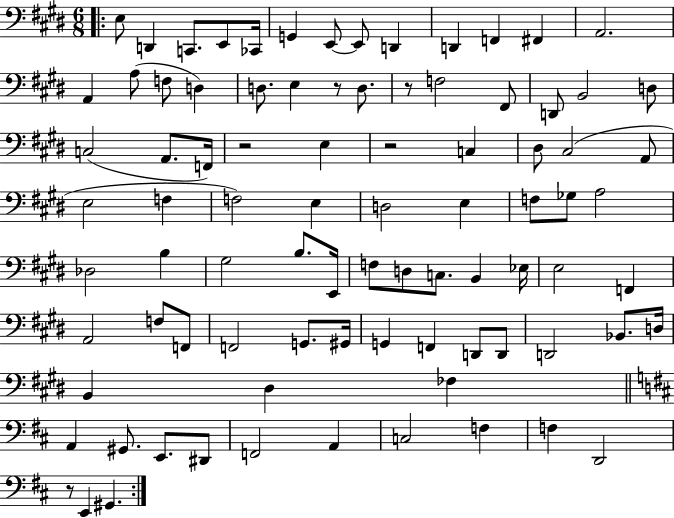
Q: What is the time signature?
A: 6/8